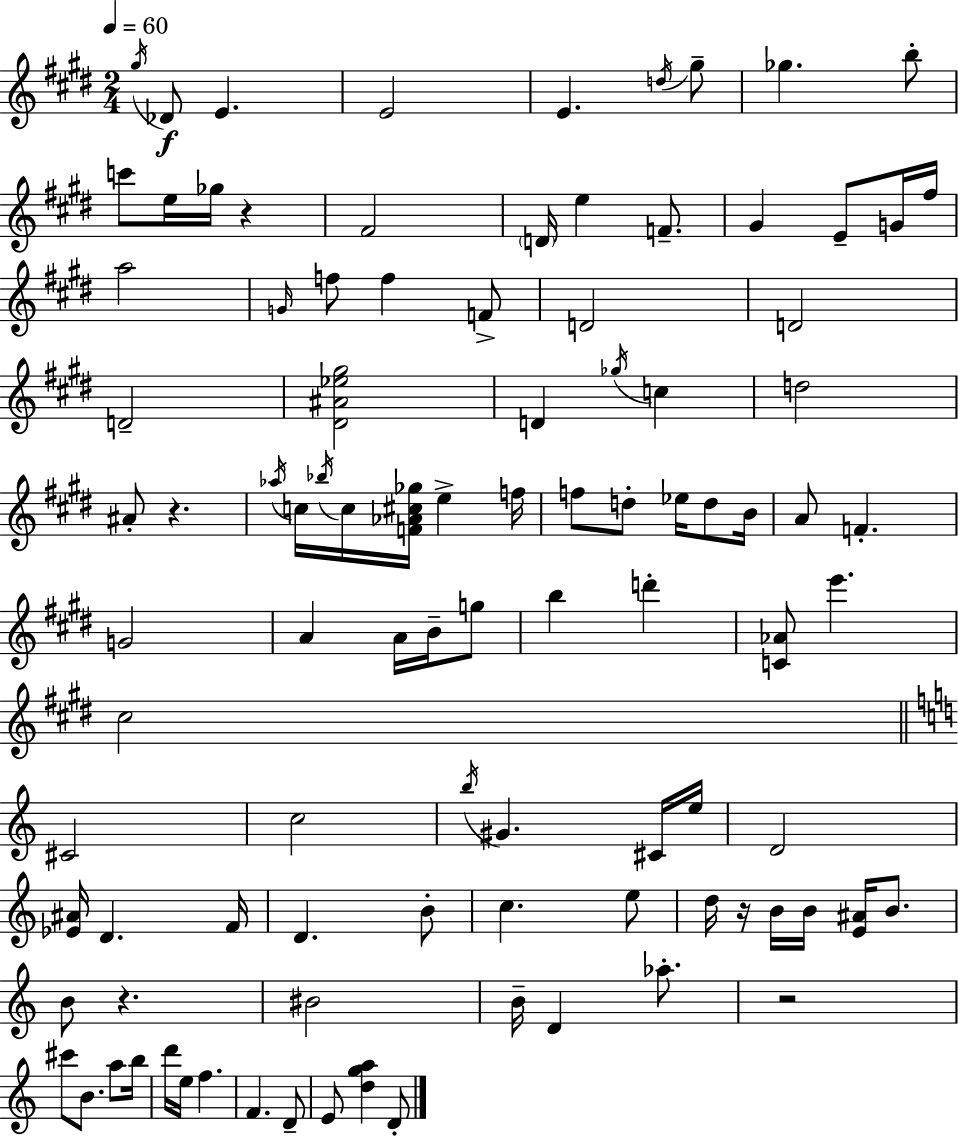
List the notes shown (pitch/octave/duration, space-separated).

{G#5/s} Db4/e E4/q. E4/h E4/q. {D5/s} G#5/e Gb5/q. B5/e C6/e E5/s Gb5/s R/q F#4/h D4/s E5/q F4/e. G#4/q E4/e G4/s F#5/s A5/h {G4/s} F5/e F5/q F4/e D4/h D4/h D4/h [D#4,A#4,Eb5,G#5]/h D4/q {Gb5/s} C5/q D5/h A#4/e R/q. {Ab5/s} C5/s {Bb5/s} C5/s [F4,Ab4,C#5,Gb5]/s E5/q F5/s F5/e D5/e Eb5/s D5/e B4/s A4/e F4/q. G4/h A4/q A4/s B4/s G5/e B5/q D6/q [C4,Ab4]/e E6/q. C#5/h C#4/h C5/h {B5/s} G#4/q. C#4/s E5/s D4/h [Eb4,A#4]/s D4/q. F4/s D4/q. B4/e C5/q. E5/e D5/s R/s B4/s B4/s [E4,A#4]/s B4/e. B4/e R/q. B#4/h B4/s D4/q Ab5/e. R/h C#6/e B4/e. A5/e B5/s D6/s E5/s F5/q. F4/q. D4/e E4/e [D5,G5,A5]/q D4/e